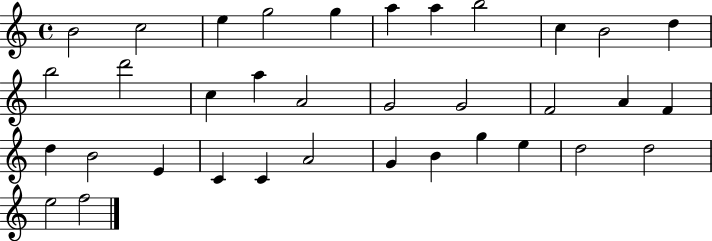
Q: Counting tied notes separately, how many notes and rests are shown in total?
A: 35